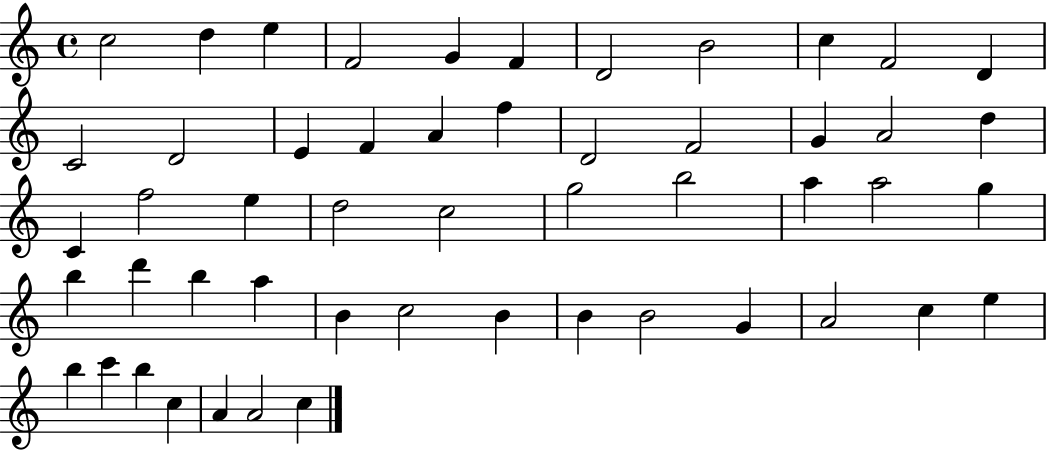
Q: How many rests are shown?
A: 0